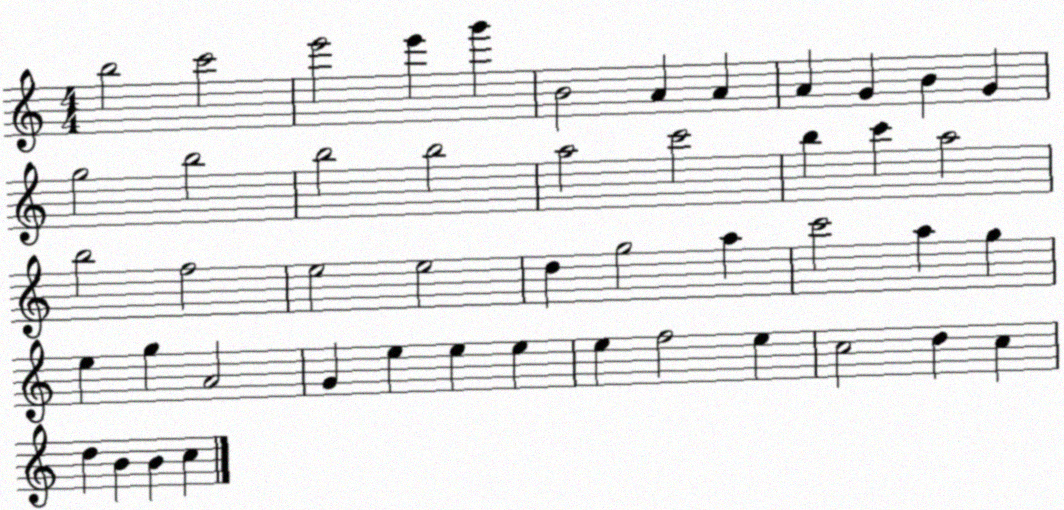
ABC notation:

X:1
T:
M:4/4
L:1/8
K:C
b4 c'4 | e'4 e'2 g'2 | B4 A2 A2 | A2 G2 B2 G2 |
g4 b4 | b4 b4 | a4 c'4 | b2 c'2 a4 |
b4 f4 | e4 e4 | d2 g4 a2 | c'4 a2 g2 |
e2 g2 A4 | G2 e2 e2 e2 | e2 f4 e2 | c4 d2 c2 |
d2 B2 B2 c2 |]